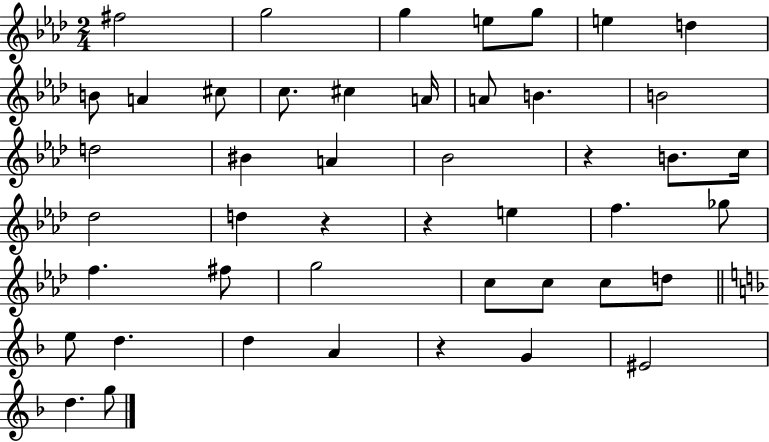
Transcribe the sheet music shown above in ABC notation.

X:1
T:
M:2/4
L:1/8
K:Ab
^f4 | g4 | g2 =e g | =e2 =d2 |
=B =A2 ^c | c3/2 ^c2 =A/2 | =A =B3 | =B4 |
=d4 | ^B2 =A2 | B4 | z2 =B3/2 c/2 |
d4 | =d2 z2 | z2 =e2 | f3 _g |
f3 ^f | g4 | c c c =d ||
K:Dm
e d3 | d2 A2 | z2 G2 | ^E4 |
d3 g |]